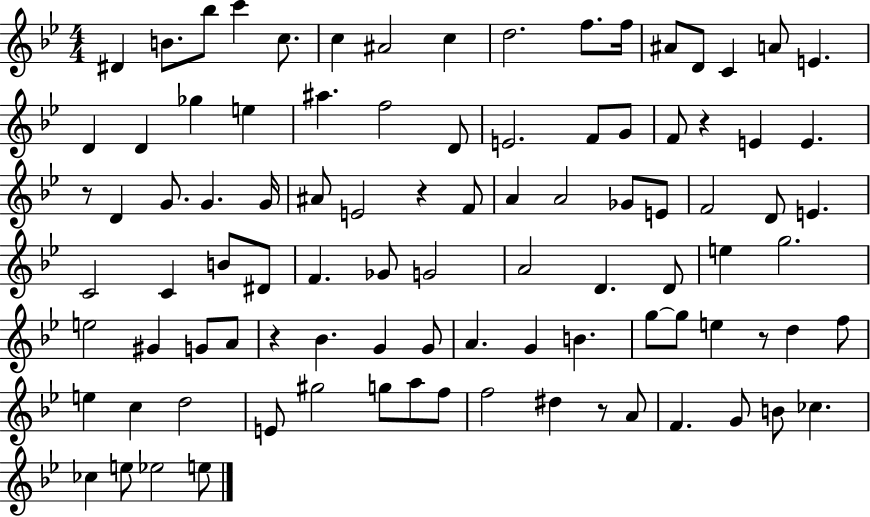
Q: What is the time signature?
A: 4/4